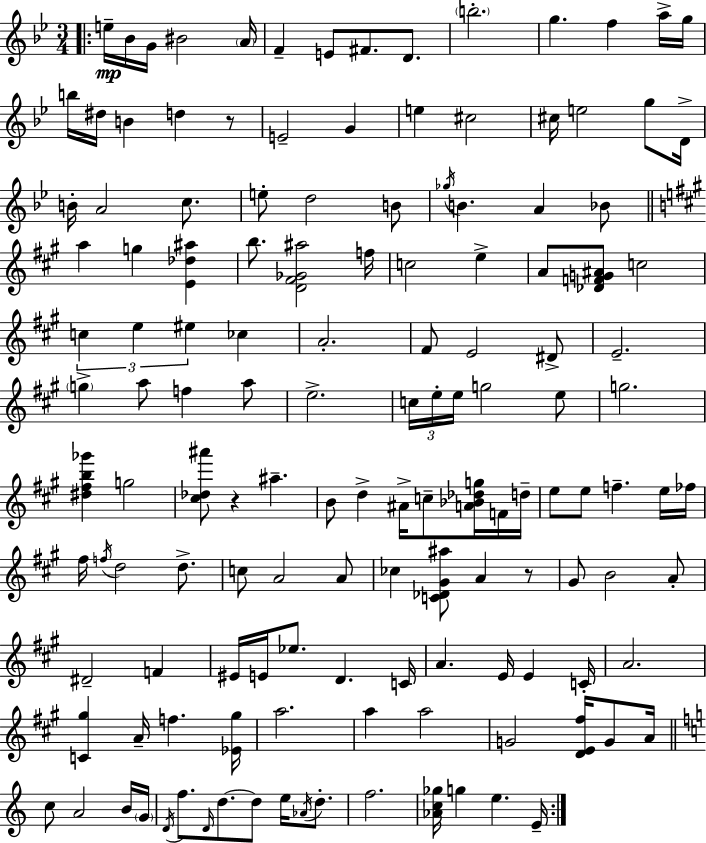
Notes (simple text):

E5/s Bb4/s G4/s B#4/h A4/s F4/q E4/e F#4/e. D4/e. B5/h. G5/q. F5/q A5/s G5/s B5/s D#5/s B4/q D5/q R/e E4/h G4/q E5/q C#5/h C#5/s E5/h G5/e D4/s B4/s A4/h C5/e. E5/e D5/h B4/e {Gb5/s} B4/q. A4/q Bb4/e A5/q G5/q [E4,Db5,A#5]/q B5/e. [D4,F#4,Gb4,A#5]/h F5/s C5/h E5/q A4/e [Db4,F4,G4,A#4]/e C5/h 3(C5/q E5/q E#5/q) Cb5/q A4/h. F#4/e E4/h D#4/e E4/h. G5/q A5/e F5/q A5/e E5/h. 3(C5/s E5/s E5/s) G5/h E5/e G5/h. [D#5,F#5,B5,Gb6]/q G5/h [C#5,Db5,A#6]/e R/q A#5/q. B4/e D5/q A#4/s C5/e [A4,Bb4,Db5,G5]/s F4/s D5/s E5/e E5/e F5/q. E5/s Fb5/s F#5/s {F5/s} D5/h D5/e. C5/e A4/h A4/e Cb5/q [C4,Db4,G#4,A#5]/e A4/q R/e G#4/e B4/h A4/e D#4/h F4/q E#4/s E4/s Eb5/e. D4/q. C4/s A4/q. E4/s E4/q C4/s A4/h. [C4,G#5]/q A4/s F5/q. [Eb4,G#5]/s A5/h. A5/q A5/h G4/h [D4,E4,F#5]/s G4/e A4/s C5/e A4/h B4/s G4/s {D4/s} F5/e. {D4/s} D5/e. D5/e E5/s {Ab4/s} D5/e. F5/h. [Ab4,C5,Gb5]/s G5/q E5/q. E4/s